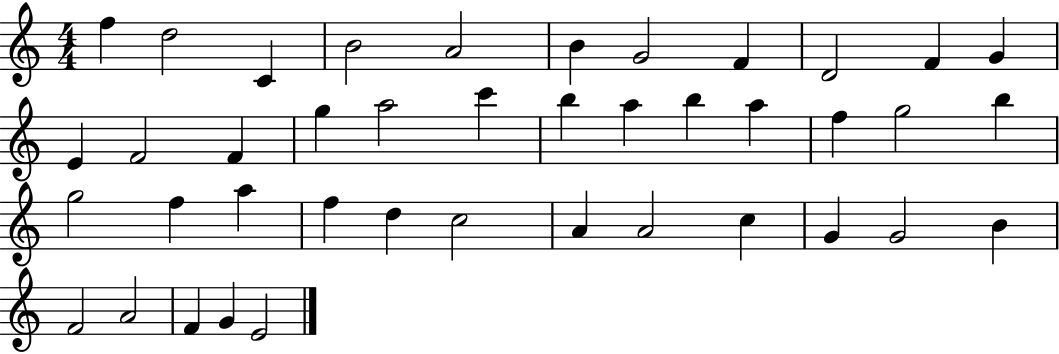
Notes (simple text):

F5/q D5/h C4/q B4/h A4/h B4/q G4/h F4/q D4/h F4/q G4/q E4/q F4/h F4/q G5/q A5/h C6/q B5/q A5/q B5/q A5/q F5/q G5/h B5/q G5/h F5/q A5/q F5/q D5/q C5/h A4/q A4/h C5/q G4/q G4/h B4/q F4/h A4/h F4/q G4/q E4/h